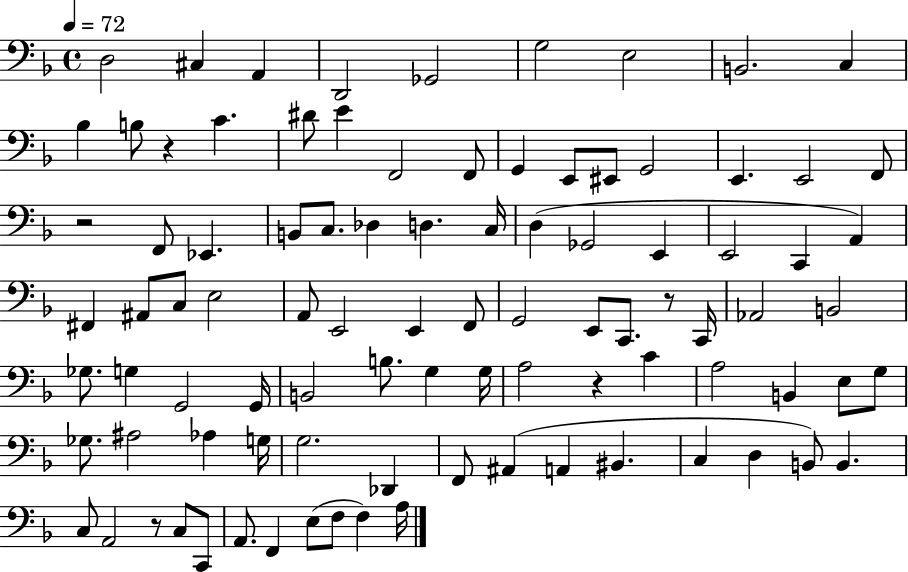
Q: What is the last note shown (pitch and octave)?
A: A3